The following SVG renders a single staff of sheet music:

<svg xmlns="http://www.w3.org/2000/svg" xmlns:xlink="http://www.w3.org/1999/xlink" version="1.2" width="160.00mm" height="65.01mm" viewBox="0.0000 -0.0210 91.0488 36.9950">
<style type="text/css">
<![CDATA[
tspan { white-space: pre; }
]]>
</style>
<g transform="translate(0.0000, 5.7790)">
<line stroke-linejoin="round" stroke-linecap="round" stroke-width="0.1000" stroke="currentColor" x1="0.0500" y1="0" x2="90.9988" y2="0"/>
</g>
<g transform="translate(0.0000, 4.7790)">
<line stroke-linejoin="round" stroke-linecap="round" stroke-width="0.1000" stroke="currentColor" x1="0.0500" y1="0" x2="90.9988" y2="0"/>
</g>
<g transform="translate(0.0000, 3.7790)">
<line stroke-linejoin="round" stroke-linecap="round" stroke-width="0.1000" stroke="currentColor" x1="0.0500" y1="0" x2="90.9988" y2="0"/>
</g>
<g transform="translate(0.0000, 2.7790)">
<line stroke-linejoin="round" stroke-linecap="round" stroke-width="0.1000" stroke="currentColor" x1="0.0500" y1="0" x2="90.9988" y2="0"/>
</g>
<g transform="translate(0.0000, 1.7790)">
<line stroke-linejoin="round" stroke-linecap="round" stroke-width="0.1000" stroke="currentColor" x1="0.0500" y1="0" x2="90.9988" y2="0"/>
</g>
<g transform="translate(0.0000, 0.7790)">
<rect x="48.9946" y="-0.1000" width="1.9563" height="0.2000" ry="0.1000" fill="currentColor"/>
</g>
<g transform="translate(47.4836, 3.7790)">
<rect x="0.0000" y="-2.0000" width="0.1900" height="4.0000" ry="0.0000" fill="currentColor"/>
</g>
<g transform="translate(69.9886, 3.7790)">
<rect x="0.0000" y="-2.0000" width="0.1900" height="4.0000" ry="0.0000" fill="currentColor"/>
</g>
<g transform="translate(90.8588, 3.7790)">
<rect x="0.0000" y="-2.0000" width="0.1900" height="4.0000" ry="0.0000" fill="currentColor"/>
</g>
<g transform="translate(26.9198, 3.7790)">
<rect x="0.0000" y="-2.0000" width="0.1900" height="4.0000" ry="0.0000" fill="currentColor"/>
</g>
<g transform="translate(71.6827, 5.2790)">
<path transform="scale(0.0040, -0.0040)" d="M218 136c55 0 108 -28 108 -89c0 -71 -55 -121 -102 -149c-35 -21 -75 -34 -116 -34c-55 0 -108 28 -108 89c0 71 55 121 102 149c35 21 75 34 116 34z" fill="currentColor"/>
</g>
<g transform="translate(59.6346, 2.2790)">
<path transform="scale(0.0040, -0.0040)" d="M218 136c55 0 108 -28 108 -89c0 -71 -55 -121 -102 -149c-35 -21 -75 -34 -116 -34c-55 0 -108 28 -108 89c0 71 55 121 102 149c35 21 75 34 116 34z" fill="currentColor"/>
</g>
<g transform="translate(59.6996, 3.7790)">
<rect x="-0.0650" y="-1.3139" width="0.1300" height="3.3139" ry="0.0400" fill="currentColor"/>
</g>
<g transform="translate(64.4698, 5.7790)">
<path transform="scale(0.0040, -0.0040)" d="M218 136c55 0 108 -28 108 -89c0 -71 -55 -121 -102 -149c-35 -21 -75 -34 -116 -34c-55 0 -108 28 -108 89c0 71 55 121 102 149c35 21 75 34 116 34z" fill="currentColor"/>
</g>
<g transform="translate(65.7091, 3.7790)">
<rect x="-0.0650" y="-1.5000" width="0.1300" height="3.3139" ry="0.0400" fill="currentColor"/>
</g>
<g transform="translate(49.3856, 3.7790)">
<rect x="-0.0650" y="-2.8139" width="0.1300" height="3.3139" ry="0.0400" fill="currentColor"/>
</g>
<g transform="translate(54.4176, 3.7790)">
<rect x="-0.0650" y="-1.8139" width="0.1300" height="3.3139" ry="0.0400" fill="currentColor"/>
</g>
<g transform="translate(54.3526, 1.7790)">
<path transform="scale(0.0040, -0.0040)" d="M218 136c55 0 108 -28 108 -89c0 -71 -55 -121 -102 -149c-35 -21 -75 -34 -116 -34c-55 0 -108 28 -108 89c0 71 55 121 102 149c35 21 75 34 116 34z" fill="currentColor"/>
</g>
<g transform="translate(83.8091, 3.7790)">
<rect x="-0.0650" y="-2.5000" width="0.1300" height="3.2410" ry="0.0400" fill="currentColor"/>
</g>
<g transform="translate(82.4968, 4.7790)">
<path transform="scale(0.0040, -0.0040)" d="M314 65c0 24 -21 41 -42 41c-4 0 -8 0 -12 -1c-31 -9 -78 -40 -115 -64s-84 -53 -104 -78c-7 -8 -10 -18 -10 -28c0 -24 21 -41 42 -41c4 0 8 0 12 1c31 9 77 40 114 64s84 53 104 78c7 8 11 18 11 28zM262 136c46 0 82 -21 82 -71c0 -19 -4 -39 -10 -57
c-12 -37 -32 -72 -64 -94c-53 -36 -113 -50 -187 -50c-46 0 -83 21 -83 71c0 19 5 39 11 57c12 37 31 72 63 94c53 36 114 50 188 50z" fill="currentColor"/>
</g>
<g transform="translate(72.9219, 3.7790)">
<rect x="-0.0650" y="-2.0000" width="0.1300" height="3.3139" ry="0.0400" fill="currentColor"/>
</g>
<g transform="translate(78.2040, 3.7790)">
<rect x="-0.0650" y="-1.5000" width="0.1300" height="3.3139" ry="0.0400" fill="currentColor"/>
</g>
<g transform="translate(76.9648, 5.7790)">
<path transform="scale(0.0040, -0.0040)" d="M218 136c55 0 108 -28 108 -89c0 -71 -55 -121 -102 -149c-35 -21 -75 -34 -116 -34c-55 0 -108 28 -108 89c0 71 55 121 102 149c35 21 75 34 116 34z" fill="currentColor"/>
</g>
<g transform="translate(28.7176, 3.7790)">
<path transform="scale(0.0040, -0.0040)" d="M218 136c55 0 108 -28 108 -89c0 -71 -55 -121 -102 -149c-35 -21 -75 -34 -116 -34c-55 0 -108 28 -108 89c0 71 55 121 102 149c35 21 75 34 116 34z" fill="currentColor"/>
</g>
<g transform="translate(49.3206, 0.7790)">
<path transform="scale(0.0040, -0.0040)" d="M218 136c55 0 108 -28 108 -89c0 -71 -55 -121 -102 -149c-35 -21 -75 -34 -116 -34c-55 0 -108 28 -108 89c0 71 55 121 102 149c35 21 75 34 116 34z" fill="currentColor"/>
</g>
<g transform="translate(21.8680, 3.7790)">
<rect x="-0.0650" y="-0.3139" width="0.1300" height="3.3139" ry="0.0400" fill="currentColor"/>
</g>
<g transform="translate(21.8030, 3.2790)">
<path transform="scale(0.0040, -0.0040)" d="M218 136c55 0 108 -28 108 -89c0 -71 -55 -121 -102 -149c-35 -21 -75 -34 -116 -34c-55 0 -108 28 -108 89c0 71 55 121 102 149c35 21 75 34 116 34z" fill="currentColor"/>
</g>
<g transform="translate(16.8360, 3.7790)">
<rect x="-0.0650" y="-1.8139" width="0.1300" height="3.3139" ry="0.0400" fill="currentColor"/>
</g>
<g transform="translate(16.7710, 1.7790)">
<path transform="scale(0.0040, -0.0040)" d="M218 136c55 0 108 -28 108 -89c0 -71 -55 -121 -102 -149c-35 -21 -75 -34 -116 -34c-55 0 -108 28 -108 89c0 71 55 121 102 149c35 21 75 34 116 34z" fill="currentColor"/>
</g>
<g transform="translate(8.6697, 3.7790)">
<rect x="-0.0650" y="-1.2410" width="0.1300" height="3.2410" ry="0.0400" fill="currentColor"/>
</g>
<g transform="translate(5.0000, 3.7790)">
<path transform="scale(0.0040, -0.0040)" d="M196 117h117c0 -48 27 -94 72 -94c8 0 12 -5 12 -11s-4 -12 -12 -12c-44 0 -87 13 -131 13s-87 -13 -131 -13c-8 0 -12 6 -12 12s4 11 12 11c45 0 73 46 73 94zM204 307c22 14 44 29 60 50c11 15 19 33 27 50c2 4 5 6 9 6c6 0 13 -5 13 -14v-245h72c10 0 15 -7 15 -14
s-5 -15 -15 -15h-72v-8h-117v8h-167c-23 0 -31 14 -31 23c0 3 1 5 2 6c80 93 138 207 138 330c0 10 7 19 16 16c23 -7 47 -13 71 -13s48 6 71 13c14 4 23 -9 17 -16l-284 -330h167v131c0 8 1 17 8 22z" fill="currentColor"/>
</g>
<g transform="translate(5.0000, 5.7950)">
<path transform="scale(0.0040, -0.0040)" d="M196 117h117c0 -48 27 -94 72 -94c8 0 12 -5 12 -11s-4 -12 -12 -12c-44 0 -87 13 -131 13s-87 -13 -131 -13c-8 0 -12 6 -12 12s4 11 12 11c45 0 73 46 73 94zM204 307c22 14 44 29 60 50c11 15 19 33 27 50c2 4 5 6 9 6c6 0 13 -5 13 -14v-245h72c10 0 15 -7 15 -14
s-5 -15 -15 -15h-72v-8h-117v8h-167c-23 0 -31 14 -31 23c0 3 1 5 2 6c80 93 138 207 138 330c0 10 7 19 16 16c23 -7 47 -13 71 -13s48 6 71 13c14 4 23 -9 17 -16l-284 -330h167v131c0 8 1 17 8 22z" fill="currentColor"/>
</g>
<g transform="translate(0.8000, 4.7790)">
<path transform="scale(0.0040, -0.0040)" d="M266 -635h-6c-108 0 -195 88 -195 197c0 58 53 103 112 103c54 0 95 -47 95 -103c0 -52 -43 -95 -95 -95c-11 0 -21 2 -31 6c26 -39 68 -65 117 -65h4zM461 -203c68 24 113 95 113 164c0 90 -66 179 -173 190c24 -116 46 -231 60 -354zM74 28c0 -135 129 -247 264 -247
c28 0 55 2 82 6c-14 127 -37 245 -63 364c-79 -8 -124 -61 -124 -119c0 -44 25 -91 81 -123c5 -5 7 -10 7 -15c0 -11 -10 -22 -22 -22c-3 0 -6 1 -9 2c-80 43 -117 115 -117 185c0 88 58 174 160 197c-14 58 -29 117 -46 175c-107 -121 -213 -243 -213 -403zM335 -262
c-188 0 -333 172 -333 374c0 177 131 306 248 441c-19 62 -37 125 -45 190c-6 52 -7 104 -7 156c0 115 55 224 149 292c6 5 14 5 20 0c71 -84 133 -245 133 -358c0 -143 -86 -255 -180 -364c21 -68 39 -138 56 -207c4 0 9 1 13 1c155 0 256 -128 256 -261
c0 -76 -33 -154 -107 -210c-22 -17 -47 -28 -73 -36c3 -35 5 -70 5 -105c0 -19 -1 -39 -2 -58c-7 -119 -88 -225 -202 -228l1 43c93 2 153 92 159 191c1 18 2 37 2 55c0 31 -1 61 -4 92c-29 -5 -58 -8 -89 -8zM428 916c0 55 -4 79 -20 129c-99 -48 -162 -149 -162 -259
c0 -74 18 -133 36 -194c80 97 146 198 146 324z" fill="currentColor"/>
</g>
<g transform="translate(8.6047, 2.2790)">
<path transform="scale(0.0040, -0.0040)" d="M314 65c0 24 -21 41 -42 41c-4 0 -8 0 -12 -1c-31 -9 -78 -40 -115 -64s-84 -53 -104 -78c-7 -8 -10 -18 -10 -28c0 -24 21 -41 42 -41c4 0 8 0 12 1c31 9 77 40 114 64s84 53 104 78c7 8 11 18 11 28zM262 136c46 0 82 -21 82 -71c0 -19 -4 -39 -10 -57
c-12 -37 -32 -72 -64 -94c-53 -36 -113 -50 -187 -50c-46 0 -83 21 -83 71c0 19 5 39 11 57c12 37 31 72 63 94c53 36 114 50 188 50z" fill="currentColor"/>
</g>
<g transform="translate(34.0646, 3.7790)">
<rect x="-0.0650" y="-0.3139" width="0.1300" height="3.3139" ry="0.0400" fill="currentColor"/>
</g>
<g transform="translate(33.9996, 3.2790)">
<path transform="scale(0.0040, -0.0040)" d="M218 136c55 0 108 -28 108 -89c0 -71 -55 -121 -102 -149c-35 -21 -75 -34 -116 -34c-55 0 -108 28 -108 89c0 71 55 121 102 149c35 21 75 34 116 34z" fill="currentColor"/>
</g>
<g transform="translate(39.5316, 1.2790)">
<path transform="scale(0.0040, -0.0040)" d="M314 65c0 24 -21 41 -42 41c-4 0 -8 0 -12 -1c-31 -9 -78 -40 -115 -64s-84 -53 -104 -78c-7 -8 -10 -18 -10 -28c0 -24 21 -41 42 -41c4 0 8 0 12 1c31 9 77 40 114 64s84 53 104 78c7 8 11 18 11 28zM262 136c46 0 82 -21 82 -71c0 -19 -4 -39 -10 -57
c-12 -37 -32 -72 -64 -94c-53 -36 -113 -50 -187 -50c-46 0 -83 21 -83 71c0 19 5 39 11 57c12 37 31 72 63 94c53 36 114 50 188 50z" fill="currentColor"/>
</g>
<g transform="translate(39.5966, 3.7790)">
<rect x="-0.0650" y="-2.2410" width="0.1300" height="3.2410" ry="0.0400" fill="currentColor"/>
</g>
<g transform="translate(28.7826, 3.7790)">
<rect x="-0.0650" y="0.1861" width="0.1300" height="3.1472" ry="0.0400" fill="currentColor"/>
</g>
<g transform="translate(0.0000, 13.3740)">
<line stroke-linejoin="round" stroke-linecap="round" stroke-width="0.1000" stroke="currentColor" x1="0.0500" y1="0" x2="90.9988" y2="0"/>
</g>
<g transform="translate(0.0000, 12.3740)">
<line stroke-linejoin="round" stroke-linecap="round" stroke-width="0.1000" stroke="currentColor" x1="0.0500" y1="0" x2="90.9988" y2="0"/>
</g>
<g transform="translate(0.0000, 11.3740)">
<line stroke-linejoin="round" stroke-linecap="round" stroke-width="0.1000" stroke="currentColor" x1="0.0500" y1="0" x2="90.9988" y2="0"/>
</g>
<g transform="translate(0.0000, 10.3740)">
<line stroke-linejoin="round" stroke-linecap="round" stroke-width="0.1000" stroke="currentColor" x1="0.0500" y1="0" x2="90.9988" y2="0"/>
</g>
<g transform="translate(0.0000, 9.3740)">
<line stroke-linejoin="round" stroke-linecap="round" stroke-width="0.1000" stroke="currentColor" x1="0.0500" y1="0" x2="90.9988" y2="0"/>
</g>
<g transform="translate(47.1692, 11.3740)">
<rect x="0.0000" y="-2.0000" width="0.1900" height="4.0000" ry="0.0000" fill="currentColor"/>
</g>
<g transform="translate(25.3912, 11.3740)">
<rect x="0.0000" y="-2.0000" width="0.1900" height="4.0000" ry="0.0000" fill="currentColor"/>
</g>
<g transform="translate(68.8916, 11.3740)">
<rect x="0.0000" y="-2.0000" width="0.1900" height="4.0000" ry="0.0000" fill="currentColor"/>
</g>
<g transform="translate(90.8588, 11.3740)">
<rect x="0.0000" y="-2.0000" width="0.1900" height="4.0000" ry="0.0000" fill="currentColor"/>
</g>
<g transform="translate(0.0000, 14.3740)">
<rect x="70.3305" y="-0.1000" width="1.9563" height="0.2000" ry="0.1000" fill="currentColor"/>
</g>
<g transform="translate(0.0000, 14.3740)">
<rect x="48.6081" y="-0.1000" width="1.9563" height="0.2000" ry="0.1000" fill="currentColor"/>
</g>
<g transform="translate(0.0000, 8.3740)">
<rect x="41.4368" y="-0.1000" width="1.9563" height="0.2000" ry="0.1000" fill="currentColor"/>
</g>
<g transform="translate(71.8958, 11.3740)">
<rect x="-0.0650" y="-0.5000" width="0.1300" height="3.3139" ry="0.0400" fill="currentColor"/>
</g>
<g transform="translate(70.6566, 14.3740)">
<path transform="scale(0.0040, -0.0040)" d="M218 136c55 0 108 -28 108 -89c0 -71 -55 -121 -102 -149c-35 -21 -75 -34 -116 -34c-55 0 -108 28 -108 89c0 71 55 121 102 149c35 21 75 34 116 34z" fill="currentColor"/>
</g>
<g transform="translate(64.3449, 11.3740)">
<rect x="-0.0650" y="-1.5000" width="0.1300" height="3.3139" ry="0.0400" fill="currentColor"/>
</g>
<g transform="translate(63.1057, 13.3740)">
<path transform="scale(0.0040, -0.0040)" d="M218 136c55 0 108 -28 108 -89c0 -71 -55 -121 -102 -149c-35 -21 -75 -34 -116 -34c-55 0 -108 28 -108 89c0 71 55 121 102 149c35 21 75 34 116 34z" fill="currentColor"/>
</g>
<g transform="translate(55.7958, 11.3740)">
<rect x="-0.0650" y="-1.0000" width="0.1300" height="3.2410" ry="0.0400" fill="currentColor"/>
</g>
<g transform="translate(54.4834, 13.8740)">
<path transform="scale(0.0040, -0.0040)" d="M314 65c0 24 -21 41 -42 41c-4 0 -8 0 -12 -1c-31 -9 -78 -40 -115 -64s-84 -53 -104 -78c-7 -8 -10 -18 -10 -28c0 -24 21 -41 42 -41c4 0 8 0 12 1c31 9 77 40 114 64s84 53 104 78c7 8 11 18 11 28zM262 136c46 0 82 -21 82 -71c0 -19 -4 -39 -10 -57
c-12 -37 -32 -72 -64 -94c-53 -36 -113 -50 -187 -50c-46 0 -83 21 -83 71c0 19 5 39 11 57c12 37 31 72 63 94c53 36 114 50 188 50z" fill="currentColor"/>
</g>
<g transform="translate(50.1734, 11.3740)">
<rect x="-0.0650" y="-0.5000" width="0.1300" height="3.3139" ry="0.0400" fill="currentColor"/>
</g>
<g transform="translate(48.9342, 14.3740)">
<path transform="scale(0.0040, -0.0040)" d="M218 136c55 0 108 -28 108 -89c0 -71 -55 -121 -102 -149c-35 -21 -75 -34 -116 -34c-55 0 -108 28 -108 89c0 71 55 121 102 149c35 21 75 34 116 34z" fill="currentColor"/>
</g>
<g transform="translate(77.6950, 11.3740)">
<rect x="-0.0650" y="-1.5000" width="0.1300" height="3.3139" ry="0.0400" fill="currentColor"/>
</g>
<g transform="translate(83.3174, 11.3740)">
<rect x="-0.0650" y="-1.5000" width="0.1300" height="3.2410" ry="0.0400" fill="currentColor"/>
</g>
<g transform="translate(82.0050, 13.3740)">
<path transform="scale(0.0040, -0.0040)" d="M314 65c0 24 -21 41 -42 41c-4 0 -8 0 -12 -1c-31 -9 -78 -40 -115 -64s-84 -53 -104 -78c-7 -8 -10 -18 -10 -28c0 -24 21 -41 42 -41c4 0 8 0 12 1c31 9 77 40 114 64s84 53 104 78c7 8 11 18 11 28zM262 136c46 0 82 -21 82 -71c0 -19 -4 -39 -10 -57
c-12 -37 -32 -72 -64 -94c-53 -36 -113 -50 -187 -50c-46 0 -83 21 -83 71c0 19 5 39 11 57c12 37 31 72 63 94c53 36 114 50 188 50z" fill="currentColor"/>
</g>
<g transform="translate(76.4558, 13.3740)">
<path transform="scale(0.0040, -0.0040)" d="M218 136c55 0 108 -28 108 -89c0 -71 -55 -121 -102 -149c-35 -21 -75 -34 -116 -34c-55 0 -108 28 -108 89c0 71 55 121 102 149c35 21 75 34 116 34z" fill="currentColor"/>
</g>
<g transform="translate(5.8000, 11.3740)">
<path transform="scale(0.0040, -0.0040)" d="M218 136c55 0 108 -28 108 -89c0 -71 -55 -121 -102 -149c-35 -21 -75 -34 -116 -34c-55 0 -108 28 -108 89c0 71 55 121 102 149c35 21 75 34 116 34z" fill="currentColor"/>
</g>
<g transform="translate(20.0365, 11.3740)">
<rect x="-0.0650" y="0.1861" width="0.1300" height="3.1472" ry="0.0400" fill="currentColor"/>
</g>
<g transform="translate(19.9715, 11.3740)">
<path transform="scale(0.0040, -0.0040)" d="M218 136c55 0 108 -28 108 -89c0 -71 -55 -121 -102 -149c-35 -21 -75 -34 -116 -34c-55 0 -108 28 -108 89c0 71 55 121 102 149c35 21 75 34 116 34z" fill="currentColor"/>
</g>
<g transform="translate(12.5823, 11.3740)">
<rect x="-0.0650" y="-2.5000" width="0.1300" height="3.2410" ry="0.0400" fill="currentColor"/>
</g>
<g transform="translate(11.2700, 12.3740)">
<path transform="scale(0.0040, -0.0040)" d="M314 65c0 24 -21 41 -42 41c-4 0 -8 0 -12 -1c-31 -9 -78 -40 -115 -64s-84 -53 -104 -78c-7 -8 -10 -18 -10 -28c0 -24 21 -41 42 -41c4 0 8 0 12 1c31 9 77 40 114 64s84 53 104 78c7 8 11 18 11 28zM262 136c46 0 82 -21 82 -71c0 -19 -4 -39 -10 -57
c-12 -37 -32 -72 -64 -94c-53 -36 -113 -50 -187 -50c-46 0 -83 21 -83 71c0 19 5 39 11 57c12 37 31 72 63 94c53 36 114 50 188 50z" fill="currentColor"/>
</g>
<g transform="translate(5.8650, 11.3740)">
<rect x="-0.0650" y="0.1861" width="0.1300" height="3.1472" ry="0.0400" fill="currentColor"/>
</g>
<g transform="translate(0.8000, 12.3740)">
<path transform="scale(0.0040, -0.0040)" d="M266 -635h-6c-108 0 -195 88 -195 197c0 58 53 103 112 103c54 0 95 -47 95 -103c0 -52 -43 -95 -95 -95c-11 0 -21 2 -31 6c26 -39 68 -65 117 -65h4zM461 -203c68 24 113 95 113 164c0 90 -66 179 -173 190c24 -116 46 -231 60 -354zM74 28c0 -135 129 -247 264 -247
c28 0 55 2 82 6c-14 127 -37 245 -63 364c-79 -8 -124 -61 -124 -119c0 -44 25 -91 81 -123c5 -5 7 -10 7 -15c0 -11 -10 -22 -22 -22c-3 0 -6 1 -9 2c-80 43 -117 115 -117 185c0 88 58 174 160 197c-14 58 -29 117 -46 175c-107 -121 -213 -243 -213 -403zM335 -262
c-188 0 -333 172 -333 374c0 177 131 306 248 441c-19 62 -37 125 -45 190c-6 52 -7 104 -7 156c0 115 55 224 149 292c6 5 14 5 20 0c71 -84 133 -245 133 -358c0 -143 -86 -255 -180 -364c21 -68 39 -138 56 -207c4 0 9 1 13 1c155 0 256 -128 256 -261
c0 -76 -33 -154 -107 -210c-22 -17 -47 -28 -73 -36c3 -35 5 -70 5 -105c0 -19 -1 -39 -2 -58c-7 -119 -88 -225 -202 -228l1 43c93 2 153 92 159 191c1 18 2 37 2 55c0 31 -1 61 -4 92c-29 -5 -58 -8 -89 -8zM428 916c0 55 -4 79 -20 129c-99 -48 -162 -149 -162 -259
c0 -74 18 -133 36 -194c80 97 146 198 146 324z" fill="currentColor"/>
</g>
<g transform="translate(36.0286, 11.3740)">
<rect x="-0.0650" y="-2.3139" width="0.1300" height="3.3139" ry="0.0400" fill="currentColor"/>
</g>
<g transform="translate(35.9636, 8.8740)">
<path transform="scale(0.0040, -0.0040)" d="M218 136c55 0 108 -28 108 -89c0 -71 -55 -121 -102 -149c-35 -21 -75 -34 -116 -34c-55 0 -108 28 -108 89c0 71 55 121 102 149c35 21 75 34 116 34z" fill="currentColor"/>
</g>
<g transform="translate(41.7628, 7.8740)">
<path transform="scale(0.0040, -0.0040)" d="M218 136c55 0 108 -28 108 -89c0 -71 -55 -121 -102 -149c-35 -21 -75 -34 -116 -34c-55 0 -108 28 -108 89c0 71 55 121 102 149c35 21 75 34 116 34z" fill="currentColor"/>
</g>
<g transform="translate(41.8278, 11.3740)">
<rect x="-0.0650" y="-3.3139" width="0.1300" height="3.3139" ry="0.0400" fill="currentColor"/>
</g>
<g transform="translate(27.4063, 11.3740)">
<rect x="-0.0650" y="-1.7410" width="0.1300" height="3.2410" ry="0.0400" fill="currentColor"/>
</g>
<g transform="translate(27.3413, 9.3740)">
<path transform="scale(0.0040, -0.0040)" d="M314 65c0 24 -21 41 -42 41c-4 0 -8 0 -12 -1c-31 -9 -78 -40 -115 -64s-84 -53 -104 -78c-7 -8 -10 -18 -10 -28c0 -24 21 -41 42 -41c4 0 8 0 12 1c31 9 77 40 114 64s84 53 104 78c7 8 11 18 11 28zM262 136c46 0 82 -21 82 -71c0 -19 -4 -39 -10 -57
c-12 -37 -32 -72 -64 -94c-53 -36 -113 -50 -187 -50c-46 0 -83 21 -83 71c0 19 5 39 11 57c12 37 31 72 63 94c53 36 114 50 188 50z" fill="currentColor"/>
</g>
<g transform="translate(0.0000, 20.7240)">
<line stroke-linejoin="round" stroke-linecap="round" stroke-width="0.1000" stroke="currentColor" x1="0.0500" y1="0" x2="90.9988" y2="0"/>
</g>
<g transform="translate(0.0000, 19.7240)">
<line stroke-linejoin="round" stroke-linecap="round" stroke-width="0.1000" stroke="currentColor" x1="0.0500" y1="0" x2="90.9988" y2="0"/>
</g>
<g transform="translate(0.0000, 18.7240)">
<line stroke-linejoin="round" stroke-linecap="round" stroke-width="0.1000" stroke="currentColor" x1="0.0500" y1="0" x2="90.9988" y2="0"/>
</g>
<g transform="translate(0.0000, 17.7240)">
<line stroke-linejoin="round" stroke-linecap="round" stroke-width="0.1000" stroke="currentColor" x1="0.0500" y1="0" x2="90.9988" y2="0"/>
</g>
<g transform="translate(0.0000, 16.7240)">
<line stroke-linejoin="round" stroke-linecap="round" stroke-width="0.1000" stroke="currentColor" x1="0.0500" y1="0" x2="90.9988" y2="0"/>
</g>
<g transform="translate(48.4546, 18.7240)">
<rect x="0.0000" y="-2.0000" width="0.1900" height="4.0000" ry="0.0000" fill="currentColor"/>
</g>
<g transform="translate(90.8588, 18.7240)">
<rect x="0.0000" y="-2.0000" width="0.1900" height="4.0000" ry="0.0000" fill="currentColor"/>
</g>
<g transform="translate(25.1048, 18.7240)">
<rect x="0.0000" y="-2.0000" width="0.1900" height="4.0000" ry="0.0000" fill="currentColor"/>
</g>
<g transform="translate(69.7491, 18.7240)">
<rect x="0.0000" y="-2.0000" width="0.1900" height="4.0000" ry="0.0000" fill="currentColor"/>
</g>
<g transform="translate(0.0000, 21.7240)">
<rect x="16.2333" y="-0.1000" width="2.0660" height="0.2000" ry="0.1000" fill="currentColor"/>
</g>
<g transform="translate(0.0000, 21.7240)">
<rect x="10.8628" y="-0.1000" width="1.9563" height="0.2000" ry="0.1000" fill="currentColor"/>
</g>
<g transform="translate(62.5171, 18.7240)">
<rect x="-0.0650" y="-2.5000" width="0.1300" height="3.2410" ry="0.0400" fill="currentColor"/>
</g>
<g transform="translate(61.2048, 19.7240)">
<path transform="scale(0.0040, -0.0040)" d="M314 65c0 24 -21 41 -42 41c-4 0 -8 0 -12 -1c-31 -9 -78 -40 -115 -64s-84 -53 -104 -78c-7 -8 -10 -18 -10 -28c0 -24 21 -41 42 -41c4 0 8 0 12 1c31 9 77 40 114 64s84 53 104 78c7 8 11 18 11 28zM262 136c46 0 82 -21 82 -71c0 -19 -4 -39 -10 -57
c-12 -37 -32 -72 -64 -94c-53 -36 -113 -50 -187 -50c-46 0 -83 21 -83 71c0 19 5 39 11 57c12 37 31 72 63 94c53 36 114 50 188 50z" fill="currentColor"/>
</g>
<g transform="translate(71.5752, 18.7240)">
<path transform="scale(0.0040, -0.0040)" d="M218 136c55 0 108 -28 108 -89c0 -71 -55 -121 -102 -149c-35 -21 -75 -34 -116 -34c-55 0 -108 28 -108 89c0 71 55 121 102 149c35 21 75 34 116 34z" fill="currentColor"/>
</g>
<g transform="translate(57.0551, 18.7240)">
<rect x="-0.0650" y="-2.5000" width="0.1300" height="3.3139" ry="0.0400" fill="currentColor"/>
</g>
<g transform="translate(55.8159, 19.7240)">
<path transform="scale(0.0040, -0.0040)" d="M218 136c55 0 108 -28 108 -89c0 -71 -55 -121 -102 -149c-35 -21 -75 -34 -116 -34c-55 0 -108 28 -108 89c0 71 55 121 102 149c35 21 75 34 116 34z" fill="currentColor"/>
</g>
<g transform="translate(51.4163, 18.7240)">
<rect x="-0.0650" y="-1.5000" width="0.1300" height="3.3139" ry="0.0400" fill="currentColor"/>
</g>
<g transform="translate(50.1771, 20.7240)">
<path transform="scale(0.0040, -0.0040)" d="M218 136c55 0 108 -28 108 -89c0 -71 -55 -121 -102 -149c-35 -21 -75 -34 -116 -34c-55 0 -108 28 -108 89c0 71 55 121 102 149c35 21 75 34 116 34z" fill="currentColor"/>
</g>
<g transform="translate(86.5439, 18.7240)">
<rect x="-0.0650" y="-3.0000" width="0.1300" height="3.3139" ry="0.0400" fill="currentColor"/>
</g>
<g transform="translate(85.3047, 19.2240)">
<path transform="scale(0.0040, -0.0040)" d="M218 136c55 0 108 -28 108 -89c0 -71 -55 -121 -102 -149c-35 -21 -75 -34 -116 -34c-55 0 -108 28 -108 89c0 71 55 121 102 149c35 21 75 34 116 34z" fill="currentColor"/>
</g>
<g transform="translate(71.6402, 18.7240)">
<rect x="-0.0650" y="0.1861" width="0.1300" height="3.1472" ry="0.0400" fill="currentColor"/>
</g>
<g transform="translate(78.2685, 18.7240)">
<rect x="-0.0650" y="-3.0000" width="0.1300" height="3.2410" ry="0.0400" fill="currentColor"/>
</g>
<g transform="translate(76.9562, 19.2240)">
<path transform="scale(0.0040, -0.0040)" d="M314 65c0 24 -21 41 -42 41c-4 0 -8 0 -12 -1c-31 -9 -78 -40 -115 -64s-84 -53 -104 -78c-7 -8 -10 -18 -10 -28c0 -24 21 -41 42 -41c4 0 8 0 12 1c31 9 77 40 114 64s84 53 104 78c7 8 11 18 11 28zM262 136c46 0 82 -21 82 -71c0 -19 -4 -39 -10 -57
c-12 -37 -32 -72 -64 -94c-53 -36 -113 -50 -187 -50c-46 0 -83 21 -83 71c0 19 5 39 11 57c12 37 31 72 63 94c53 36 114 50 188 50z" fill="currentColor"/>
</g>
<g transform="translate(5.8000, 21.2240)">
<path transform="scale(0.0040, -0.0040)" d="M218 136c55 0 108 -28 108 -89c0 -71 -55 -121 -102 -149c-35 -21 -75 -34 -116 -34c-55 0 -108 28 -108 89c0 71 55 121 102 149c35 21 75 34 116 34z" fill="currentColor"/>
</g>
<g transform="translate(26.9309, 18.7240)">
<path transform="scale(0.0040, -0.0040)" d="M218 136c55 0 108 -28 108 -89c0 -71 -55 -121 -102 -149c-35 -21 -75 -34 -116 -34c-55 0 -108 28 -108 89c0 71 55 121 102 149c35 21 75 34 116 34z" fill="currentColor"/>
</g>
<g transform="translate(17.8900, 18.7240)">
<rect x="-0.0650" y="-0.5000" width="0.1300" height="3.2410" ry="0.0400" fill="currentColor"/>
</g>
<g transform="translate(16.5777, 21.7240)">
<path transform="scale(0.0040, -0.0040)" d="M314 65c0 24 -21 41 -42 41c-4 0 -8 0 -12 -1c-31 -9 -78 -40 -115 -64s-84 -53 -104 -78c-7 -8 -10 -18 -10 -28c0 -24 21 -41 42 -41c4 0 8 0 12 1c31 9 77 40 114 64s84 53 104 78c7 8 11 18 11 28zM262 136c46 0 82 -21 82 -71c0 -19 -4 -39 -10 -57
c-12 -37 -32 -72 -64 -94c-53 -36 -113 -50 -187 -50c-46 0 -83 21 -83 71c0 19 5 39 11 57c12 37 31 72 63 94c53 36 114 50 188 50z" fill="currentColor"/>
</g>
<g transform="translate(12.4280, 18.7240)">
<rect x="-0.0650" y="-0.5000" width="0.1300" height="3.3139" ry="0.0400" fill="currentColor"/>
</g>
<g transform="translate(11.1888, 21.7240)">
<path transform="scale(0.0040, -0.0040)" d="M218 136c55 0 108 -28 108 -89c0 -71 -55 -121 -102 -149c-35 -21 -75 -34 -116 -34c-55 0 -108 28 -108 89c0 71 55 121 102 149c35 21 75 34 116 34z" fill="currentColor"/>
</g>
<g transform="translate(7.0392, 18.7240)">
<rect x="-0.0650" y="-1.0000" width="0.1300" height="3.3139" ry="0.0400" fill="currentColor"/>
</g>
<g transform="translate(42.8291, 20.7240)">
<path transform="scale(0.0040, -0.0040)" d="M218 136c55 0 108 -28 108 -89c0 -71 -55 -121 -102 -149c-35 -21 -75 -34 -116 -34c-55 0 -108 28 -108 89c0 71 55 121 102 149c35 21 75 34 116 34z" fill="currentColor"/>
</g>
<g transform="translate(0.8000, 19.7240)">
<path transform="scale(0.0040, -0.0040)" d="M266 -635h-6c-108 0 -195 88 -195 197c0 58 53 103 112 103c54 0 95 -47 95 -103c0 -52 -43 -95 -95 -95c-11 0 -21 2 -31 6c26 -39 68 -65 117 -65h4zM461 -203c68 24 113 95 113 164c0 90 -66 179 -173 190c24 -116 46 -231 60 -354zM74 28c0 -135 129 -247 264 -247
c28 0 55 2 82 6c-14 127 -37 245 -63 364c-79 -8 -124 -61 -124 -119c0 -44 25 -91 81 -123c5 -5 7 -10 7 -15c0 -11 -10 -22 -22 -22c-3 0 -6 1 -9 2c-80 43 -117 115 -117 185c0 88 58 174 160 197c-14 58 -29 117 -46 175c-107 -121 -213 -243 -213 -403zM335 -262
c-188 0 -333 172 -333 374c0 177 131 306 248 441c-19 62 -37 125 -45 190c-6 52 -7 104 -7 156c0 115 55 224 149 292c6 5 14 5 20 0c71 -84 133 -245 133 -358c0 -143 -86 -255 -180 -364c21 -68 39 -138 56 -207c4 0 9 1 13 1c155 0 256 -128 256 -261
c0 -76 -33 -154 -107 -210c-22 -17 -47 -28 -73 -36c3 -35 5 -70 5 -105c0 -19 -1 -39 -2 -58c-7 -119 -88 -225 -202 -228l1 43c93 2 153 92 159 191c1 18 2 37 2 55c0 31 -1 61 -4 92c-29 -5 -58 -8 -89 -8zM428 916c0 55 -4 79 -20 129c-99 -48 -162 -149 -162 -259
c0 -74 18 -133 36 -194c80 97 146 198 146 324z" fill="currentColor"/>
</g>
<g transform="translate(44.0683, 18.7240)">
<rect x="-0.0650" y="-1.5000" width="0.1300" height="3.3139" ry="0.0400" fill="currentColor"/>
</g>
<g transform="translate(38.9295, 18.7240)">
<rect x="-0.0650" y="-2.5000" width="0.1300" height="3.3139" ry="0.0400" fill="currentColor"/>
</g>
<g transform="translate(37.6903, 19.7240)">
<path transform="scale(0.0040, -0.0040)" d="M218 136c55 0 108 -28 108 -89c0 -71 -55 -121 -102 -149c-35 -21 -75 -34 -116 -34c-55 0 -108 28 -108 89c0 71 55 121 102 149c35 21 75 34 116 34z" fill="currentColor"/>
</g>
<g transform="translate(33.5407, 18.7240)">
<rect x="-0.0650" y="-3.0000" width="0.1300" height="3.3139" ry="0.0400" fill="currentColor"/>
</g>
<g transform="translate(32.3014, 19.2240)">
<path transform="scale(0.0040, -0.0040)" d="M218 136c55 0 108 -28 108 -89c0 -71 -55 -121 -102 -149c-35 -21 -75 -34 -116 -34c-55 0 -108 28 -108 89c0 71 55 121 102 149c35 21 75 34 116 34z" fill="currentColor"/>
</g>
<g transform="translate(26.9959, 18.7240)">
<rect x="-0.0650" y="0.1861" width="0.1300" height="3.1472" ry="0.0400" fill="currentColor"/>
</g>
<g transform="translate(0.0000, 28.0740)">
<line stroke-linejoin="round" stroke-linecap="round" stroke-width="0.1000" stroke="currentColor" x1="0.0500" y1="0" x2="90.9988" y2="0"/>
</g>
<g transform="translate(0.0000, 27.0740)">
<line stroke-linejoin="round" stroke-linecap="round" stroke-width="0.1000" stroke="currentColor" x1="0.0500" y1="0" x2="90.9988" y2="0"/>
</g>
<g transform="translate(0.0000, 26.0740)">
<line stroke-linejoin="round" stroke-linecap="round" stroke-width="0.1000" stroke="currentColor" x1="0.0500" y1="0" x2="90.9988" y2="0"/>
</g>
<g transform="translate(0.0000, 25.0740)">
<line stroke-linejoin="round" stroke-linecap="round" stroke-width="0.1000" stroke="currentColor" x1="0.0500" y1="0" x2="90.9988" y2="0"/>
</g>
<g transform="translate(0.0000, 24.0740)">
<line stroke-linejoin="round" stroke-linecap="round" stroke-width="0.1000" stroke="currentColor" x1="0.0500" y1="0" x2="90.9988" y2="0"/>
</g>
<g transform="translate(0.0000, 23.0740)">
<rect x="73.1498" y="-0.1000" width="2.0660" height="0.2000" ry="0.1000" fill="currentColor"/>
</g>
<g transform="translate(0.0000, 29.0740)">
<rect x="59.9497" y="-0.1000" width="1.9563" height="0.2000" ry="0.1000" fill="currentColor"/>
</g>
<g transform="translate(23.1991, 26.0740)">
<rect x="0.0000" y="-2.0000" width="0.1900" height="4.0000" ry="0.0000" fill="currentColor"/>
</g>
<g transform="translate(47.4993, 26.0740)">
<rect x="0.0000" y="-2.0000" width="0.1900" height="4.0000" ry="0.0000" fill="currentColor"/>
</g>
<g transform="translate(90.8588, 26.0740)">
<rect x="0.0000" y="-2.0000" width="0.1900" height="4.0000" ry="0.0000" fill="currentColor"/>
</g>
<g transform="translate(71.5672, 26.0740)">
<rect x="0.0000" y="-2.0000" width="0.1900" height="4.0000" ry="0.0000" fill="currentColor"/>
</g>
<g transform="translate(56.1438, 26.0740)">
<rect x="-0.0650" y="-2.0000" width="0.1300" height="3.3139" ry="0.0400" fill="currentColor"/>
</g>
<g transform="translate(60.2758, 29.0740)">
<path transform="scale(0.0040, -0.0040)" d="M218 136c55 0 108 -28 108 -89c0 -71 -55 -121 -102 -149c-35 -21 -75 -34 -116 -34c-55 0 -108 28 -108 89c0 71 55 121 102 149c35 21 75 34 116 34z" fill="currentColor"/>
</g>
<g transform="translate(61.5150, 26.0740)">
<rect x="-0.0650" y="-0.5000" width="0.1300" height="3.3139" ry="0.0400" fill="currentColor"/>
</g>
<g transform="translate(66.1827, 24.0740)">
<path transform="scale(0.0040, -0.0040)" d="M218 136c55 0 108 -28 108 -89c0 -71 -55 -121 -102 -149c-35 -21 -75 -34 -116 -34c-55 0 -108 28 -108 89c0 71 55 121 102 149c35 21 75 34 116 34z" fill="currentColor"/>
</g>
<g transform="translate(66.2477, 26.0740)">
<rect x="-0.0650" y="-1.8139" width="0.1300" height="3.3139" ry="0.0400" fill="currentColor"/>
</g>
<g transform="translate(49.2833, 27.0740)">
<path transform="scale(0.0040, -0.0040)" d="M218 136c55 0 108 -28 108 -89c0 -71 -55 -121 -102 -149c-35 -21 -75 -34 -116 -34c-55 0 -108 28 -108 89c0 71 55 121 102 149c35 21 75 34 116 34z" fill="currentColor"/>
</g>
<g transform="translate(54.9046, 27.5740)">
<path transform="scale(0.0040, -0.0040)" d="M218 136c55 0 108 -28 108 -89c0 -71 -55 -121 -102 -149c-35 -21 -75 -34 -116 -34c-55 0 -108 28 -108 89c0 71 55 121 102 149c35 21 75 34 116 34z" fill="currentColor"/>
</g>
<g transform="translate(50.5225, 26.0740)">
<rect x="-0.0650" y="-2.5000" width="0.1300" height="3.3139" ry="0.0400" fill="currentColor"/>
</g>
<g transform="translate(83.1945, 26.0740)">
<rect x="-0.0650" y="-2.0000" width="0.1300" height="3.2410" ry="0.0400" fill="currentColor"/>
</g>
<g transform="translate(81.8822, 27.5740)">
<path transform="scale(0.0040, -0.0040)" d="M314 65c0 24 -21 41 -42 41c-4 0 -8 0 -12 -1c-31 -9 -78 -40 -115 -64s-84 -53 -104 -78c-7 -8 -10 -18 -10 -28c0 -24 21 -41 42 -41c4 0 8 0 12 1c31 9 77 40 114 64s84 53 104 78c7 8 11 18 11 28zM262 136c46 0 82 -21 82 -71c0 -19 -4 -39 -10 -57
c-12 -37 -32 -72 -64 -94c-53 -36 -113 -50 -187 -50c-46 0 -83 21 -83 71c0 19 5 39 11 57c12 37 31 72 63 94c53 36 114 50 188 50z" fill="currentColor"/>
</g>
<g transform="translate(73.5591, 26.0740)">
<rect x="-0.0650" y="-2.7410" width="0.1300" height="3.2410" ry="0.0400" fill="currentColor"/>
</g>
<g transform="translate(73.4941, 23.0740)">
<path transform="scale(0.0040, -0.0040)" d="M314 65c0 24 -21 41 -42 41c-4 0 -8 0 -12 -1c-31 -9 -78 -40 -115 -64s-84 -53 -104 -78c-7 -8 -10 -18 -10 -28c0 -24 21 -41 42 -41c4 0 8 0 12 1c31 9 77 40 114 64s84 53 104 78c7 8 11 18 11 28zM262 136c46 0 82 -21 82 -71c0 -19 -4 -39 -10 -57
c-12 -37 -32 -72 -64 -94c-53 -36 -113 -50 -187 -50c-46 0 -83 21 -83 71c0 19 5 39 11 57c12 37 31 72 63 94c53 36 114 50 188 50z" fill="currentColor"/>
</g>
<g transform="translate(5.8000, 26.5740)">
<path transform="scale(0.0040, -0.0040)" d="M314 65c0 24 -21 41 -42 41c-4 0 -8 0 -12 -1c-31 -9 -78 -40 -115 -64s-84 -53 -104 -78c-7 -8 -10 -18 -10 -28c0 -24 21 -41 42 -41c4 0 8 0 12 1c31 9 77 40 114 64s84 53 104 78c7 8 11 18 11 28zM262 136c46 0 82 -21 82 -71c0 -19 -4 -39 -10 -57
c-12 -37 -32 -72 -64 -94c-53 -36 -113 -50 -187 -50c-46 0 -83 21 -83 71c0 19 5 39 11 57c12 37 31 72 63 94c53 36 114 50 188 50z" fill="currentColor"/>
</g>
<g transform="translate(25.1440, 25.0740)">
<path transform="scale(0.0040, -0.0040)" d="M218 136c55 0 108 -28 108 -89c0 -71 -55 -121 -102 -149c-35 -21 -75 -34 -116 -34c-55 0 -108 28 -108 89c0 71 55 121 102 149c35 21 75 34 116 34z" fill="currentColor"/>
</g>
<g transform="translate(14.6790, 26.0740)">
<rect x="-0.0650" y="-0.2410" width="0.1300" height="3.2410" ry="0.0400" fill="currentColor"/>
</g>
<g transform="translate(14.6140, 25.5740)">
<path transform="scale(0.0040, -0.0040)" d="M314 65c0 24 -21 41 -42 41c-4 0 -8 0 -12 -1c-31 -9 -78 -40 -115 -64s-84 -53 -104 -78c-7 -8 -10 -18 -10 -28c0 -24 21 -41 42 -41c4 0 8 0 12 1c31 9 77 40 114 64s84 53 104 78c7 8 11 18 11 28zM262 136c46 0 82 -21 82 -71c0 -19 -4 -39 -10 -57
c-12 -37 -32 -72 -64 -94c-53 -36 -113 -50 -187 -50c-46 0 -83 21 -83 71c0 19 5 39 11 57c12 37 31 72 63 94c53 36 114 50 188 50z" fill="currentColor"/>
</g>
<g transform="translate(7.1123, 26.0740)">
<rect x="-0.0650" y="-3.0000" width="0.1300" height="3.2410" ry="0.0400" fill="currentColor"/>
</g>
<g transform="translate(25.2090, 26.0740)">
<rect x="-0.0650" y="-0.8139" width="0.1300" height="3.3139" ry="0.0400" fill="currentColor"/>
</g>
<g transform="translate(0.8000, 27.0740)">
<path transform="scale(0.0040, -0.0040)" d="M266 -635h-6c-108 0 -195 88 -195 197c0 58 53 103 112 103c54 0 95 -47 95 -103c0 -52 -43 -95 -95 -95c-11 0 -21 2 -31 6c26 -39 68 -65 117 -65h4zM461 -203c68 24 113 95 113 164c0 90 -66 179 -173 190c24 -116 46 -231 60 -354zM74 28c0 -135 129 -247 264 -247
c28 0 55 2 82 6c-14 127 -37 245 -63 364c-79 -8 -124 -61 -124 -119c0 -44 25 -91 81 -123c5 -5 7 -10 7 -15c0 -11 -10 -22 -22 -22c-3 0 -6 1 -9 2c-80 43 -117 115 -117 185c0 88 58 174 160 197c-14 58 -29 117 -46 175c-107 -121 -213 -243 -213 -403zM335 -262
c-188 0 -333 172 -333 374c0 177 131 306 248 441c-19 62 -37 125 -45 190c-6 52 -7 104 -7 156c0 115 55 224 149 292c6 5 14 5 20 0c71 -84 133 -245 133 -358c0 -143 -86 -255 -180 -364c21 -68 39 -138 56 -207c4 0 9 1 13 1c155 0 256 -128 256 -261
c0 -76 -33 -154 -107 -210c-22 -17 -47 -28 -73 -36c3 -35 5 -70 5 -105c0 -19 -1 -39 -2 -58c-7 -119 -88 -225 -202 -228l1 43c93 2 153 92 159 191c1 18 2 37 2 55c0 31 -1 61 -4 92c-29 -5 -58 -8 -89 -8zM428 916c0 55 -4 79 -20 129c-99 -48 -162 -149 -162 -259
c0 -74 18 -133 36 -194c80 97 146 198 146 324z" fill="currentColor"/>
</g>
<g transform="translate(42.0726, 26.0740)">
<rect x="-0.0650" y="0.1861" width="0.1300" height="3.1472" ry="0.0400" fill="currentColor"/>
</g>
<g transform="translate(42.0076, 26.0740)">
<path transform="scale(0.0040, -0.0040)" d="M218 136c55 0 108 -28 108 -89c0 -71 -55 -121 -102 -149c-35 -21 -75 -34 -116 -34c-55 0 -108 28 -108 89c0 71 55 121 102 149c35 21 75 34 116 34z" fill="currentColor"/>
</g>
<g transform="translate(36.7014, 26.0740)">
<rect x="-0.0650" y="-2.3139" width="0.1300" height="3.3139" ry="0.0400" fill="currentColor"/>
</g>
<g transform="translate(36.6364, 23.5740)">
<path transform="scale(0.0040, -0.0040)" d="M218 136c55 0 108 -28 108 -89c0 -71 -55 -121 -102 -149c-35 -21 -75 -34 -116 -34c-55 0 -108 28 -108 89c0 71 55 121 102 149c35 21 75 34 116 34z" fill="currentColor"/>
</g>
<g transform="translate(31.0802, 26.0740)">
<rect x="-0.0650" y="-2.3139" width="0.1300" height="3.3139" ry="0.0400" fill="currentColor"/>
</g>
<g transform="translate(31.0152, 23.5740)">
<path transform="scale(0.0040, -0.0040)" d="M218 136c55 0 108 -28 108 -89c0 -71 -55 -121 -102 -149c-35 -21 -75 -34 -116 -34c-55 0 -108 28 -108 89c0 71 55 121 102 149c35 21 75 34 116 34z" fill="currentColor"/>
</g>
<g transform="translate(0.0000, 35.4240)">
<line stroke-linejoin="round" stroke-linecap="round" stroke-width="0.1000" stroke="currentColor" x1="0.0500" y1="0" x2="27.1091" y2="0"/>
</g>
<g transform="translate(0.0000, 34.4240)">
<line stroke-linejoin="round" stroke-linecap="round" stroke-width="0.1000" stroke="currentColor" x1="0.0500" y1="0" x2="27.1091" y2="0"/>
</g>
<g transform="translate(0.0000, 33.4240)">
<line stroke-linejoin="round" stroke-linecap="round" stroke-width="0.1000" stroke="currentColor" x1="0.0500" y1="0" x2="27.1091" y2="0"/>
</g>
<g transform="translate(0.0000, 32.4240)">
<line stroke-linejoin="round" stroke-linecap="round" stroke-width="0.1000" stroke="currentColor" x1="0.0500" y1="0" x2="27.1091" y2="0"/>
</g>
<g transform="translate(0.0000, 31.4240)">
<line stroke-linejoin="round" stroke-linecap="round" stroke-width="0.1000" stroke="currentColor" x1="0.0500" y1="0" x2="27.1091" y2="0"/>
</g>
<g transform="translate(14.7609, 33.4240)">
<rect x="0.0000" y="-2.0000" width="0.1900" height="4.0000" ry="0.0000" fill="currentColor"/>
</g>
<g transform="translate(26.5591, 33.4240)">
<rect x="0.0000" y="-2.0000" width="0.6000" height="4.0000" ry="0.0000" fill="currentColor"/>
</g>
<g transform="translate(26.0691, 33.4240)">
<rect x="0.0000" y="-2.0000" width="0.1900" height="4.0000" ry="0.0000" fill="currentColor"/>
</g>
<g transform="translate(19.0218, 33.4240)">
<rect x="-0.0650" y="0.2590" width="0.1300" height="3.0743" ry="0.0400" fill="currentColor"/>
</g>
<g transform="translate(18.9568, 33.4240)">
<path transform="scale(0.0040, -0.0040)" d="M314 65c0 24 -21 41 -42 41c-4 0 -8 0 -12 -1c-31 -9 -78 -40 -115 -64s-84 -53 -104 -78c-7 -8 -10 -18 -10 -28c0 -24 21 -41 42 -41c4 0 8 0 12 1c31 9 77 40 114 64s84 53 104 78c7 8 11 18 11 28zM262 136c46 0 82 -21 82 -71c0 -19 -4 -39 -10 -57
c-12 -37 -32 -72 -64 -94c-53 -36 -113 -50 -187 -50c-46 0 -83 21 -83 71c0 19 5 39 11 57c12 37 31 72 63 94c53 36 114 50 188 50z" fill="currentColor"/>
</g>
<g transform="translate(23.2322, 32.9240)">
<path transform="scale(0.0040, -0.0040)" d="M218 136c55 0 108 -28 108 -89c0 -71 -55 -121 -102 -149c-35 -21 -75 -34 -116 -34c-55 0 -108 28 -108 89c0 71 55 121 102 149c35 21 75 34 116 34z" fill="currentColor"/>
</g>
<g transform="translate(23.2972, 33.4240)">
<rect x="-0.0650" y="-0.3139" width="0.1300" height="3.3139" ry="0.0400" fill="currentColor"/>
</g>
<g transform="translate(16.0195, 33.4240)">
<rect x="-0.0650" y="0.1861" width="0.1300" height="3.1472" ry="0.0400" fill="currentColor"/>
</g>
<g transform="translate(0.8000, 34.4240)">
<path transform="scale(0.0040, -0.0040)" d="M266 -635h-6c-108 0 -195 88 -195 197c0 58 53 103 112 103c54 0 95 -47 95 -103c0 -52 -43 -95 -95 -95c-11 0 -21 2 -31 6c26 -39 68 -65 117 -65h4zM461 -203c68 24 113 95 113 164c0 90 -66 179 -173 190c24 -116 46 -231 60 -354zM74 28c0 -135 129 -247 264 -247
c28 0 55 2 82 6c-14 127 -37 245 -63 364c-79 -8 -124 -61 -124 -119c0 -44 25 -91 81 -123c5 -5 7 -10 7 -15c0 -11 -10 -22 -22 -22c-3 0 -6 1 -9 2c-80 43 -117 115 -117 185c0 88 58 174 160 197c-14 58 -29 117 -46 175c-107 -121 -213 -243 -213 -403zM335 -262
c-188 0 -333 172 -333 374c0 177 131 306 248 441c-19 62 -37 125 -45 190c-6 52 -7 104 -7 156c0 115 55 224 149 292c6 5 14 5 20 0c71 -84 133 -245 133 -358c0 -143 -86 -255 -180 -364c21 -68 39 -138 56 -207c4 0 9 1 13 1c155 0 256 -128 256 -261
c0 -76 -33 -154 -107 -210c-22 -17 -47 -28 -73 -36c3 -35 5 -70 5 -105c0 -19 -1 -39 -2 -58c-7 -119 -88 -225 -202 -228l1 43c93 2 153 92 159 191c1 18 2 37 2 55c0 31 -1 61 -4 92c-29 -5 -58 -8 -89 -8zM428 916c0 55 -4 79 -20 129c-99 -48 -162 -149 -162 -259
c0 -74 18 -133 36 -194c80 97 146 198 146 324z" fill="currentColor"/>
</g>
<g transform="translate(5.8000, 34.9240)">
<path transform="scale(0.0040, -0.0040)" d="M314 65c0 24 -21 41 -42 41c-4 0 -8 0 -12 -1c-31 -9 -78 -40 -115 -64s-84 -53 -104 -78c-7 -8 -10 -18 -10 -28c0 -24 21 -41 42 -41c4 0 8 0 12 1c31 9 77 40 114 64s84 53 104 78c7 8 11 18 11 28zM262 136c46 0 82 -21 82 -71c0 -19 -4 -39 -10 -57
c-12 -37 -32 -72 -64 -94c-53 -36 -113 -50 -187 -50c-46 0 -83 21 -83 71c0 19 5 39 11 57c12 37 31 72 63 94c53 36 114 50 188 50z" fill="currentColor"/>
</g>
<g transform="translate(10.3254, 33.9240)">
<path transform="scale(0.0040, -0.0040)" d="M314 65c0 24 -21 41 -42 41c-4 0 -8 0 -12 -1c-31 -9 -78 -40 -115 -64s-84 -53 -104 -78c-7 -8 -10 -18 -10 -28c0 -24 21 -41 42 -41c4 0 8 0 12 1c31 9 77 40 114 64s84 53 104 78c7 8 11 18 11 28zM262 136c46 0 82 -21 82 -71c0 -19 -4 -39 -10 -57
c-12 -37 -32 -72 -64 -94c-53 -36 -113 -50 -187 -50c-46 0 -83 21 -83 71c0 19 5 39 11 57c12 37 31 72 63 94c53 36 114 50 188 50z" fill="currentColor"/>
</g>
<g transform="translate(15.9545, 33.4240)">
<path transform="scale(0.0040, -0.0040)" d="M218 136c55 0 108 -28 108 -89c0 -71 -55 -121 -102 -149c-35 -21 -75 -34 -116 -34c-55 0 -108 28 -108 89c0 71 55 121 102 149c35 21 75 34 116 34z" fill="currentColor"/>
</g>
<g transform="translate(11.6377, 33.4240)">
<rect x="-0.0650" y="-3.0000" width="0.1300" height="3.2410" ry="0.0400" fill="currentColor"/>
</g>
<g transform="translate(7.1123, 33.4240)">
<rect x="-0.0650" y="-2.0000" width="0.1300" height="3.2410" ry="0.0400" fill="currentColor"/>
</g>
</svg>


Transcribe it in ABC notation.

X:1
T:
M:4/4
L:1/8
K:C
e4 f2 c2 | B2 c2 g4 | a2 f2 e2 E2 | F2 E2 G4 |
B2 G4 B2 | f4 g2 b2 | C2 D4 E2 | C2 E2 E4 |
D2 C2 C4 | B2 A2 G2 E2 | E2 G2 G4 | B2 A4 A2 |
A4 c4 | d2 g2 g2 B2 | G2 F2 C2 f2 | a4 F4 |
F4 A4 | B2 B4 c2 |]